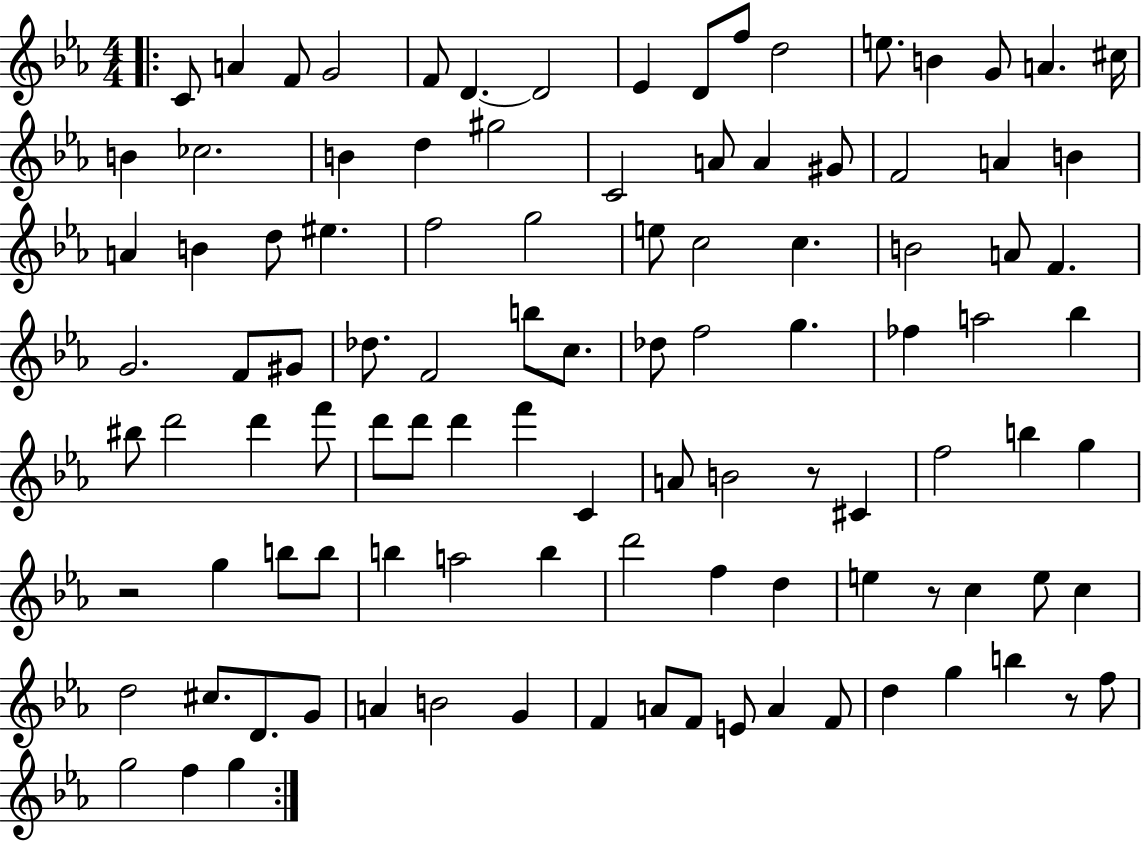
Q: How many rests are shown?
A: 4